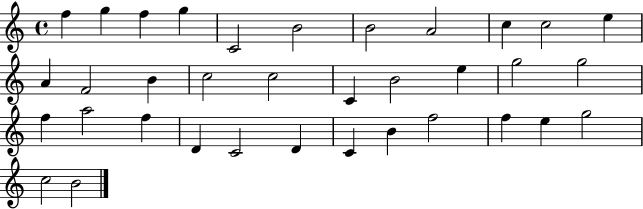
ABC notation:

X:1
T:
M:C
L:1/8
K:C
f2 g2 f2 g2 | C4 B4 | B4 A4 | c2 c4 e2 |
A2 F4 B2 | c4 c4 | C2 B4 e2 | g4 g4 |
f2 a4 f2 | D2 C4 D2 | C2 B2 f4 | f2 e2 g4 |
c4 B4 |]